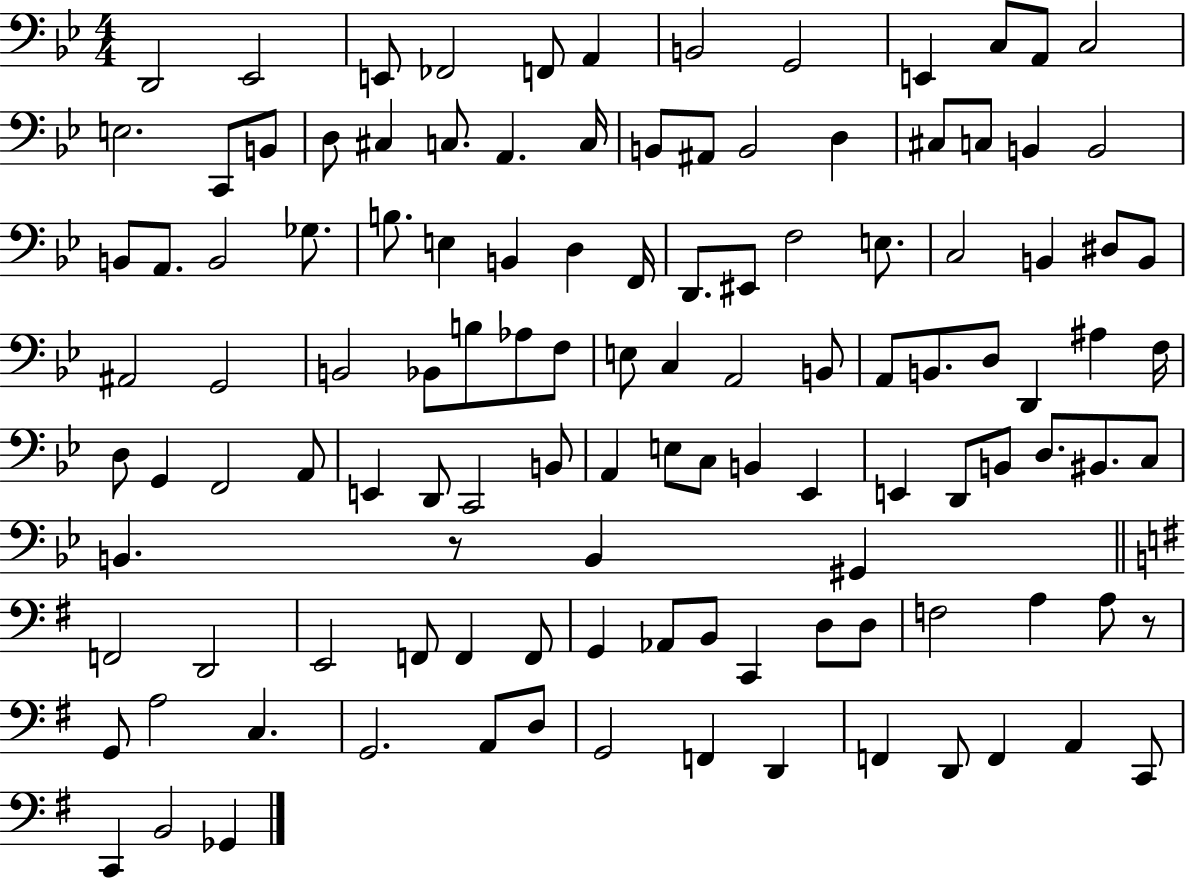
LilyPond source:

{
  \clef bass
  \numericTimeSignature
  \time 4/4
  \key bes \major
  d,2 ees,2 | e,8 fes,2 f,8 a,4 | b,2 g,2 | e,4 c8 a,8 c2 | \break e2. c,8 b,8 | d8 cis4 c8. a,4. c16 | b,8 ais,8 b,2 d4 | cis8 c8 b,4 b,2 | \break b,8 a,8. b,2 ges8. | b8. e4 b,4 d4 f,16 | d,8. eis,8 f2 e8. | c2 b,4 dis8 b,8 | \break ais,2 g,2 | b,2 bes,8 b8 aes8 f8 | e8 c4 a,2 b,8 | a,8 b,8. d8 d,4 ais4 f16 | \break d8 g,4 f,2 a,8 | e,4 d,8 c,2 b,8 | a,4 e8 c8 b,4 ees,4 | e,4 d,8 b,8 d8. bis,8. c8 | \break b,4. r8 b,4 gis,4 | \bar "||" \break \key e \minor f,2 d,2 | e,2 f,8 f,4 f,8 | g,4 aes,8 b,8 c,4 d8 d8 | f2 a4 a8 r8 | \break g,8 a2 c4. | g,2. a,8 d8 | g,2 f,4 d,4 | f,4 d,8 f,4 a,4 c,8 | \break c,4 b,2 ges,4 | \bar "|."
}